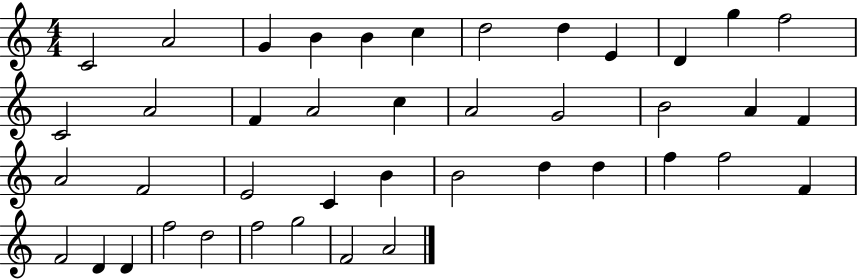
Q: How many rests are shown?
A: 0